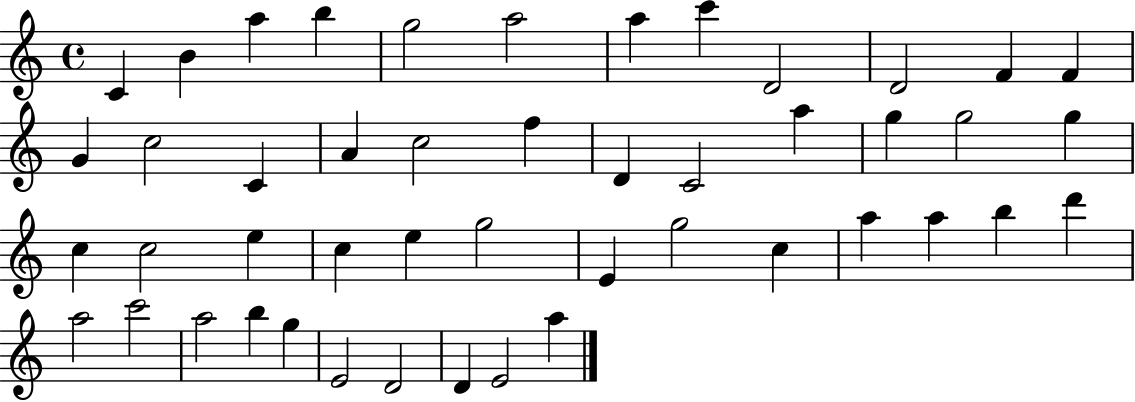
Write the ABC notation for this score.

X:1
T:
M:C
L:1/8
K:C
C2 B2 a2 b2 | g4 a4 | a2 c'2 D4 | D4 F2 F2 |
G2 c4 C2 | A2 c4 f2 | D2 C4 a2 | g2 g4 g2 |
c2 c4 e2 | c2 e2 g4 | E2 g4 c2 | a2 a2 b2 d'2 |
a4 c'4 | a4 b2 g2 | E4 D4 | D2 E4 a2 |]